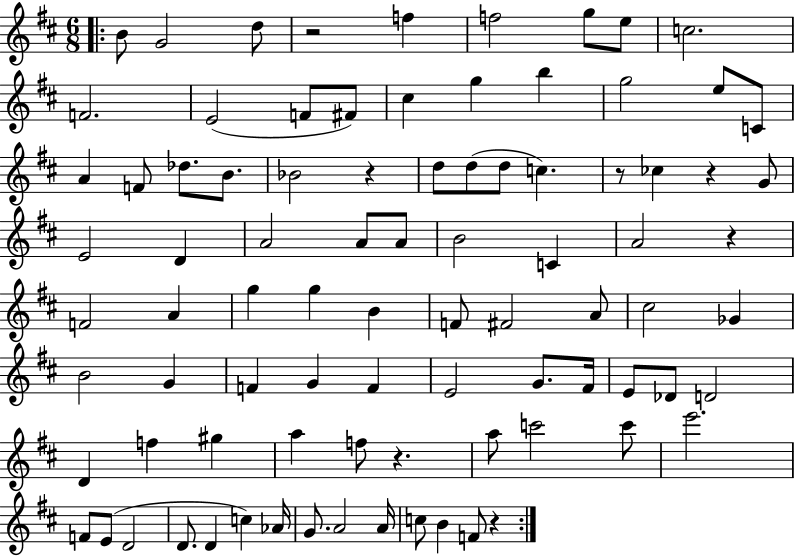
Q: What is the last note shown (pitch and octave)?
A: F4